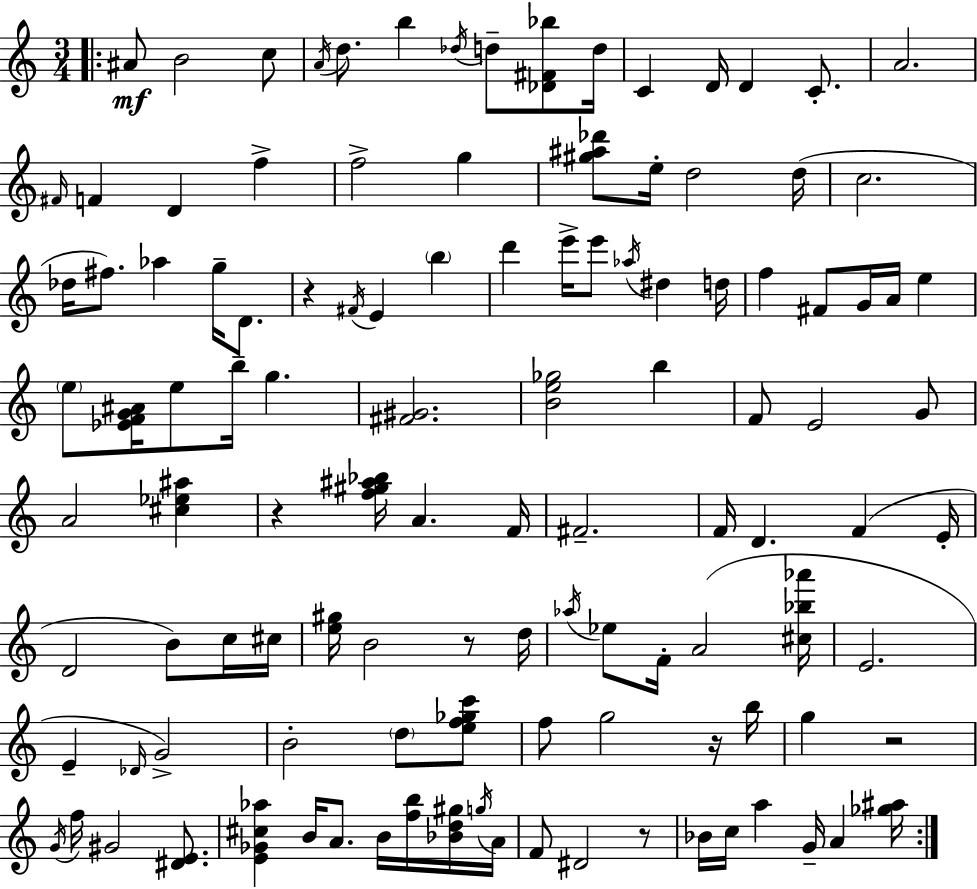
{
  \clef treble
  \numericTimeSignature
  \time 3/4
  \key a \minor
  \repeat volta 2 { \bar ".|:" ais'8\mf b'2 c''8 | \acciaccatura { a'16 } d''8. b''4 \acciaccatura { des''16 } d''8-- <des' fis' bes''>8 d''16 | c'4 d'16 d'4 c'8.-. | a'2. | \break \grace { fis'16 } f'4 d'4 f''4-> | f''2-> g''4 | <gis'' ais'' des'''>8 e''16-. d''2 d''16( | c''2. | \break des''16 fis''8.) aes''4 g''16-- d'8. | r4 \acciaccatura { fis'16 } e'4 \parenthesize b''4 | d'''4 e'''16-> e'''8 \acciaccatura { aes''16 } dis''4 d''16 | f''4 fis'8 g'16 a'16 e''4 | \break \parenthesize e''8 <ees' f' g' ais'>16 e''8 b''16-- g''4. | <fis' gis'>2. | <b' e'' ges''>2 b''4 | f'8 e'2 g'8 | \break a'2 <cis'' ees'' ais''>4 | r4 <f'' gis'' ais'' bes''>16 a'4. f'16 | fis'2.-- | f'16 d'4. f'4( e'16-. | \break d'2 b'8) c''16 cis''16 | <e'' gis''>16 b'2 r8 d''16 | \acciaccatura { aes''16 } ees''8 f'16-. a'2( <cis'' bes'' aes'''>16 | e'2. | \break e'4-- \grace { des'16 }) g'2-> | b'2-. \parenthesize d''8 <e'' f'' ges'' c'''>8 | f''8 g''2 r16 b''16 | g''4 r2 | \break \acciaccatura { g'16 } f''16 gis'2 <dis' e'>8. | <e' ges' cis'' aes''>4 b'16 a'8. b'16 <f'' b''>16 <bes' d'' gis''>16 \acciaccatura { g''16 } a'16 | f'8 dis'2 r8 | bes'16 c''16 a''4 g'16-- a'4 <ges'' ais''>16 | \break }
}